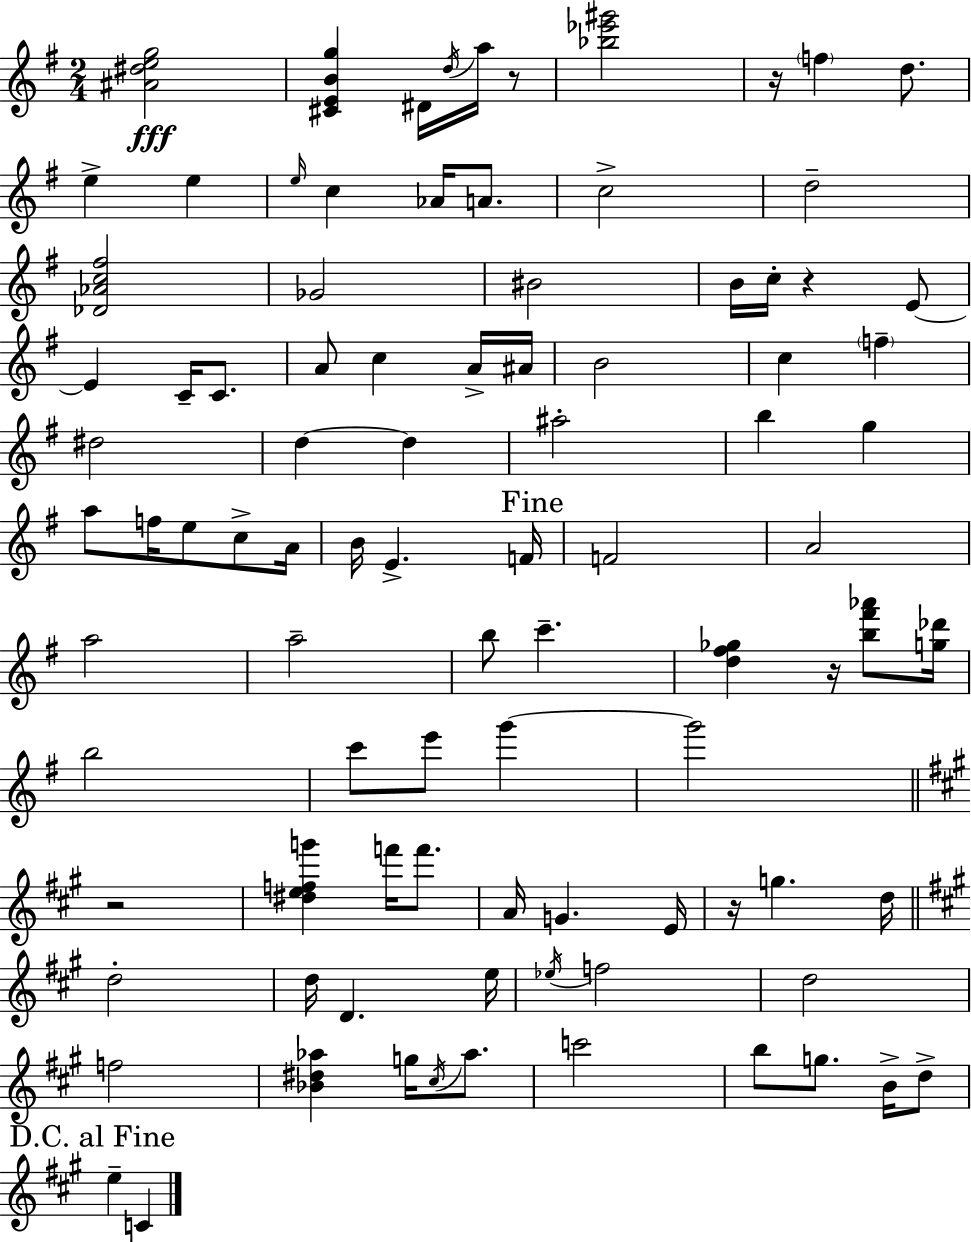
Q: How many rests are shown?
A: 6